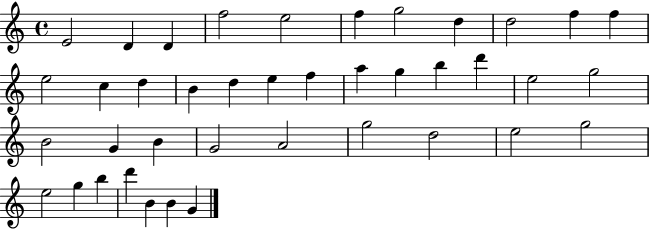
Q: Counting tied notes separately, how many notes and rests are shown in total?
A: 40